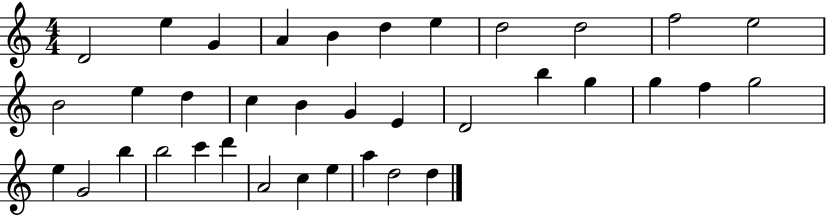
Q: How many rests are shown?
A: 0